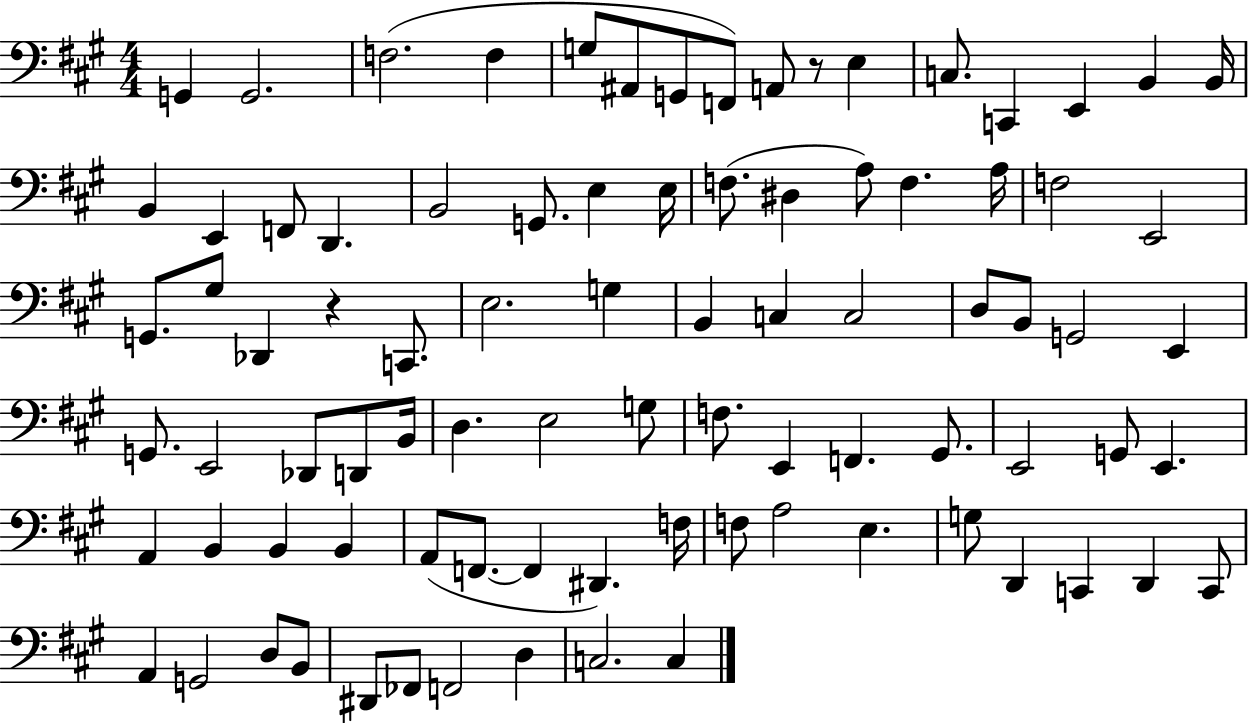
{
  \clef bass
  \numericTimeSignature
  \time 4/4
  \key a \major
  g,4 g,2. | f2.( f4 | g8 ais,8 g,8 f,8) a,8 r8 e4 | c8. c,4 e,4 b,4 b,16 | \break b,4 e,4 f,8 d,4. | b,2 g,8. e4 e16 | f8.( dis4 a8) f4. a16 | f2 e,2 | \break g,8. gis8 des,4 r4 c,8. | e2. g4 | b,4 c4 c2 | d8 b,8 g,2 e,4 | \break g,8. e,2 des,8 d,8 b,16 | d4. e2 g8 | f8. e,4 f,4. gis,8. | e,2 g,8 e,4. | \break a,4 b,4 b,4 b,4 | a,8( f,8.~ f,4 dis,4.) f16 | f8 a2 e4. | g8 d,4 c,4 d,4 c,8 | \break a,4 g,2 d8 b,8 | dis,8 fes,8 f,2 d4 | c2. c4 | \bar "|."
}